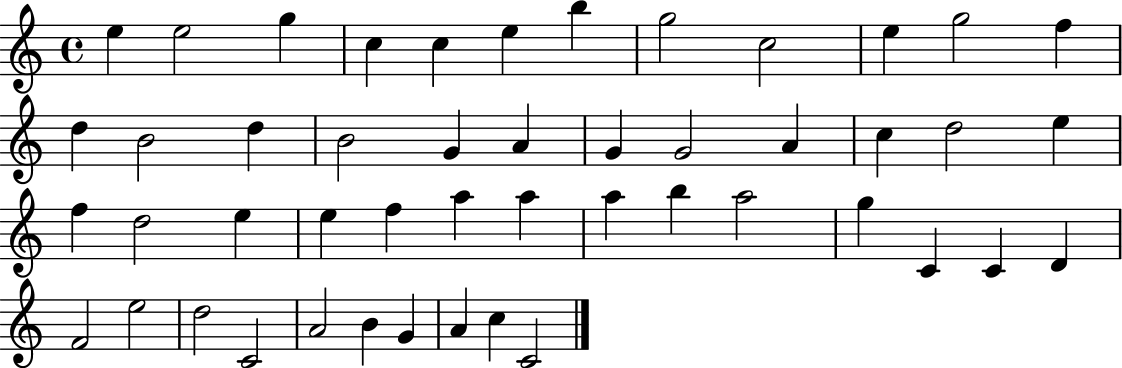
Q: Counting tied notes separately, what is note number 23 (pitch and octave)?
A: D5